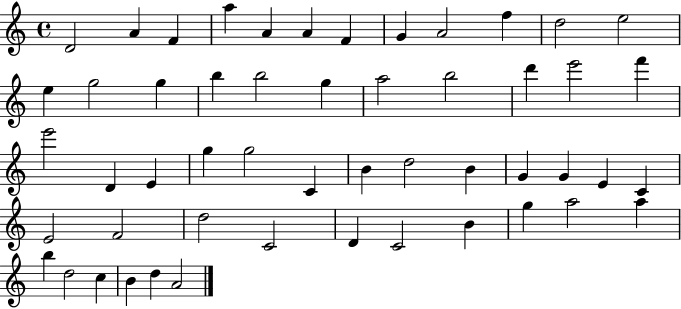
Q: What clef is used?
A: treble